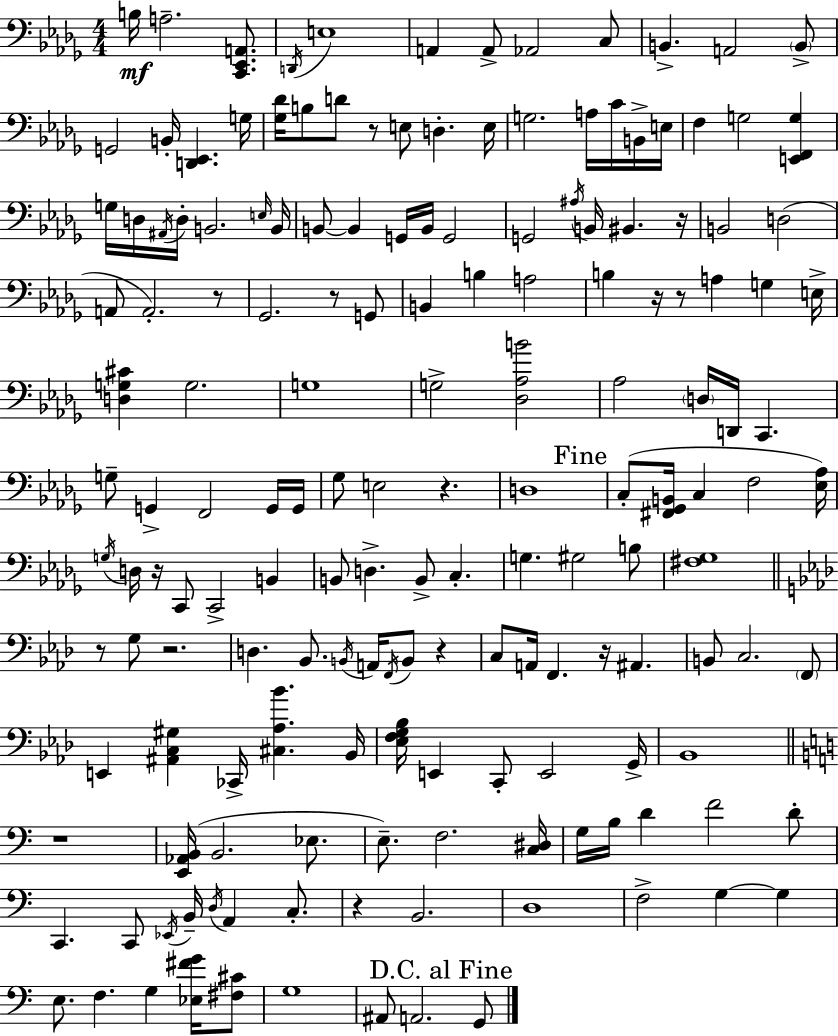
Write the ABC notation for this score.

X:1
T:
M:4/4
L:1/8
K:Bbm clef=bass
!mf!=B,/2 !tenuto!=A,6 [C,,E,,=A,,]3/2 | {/=D,,/2} =E,8 | =A,,2 !accent!=A,, _A,,4 C, | !accent!=B,,3 =A,,4 !accent!=B,, |
=G,,4 .=B,,/2 [=D,,E,,]3 =G,/2 | [G,D]/2 =B, =D z =E, .=D,3 =E,/2 | =G,6 =A,/2 C/2 !accent!=B,,/2 =E,/2 | F,2 =G,4 [=E,,F,,=G,]2 |
=G,/2 =D,/2 {/^A,,/2} .=D,/2 =B,,6 {=E,/2} =B,,/2 | =B,,- =B,,2 =G,,/2 =B,,/2 =G,,4 | =G,,4 {/^A,/2} =B,,/2 ^B,,3 z/2 | =B,,4 (=D,4 |
=A,, .=A,,6) z | G,,6 z =G,, | =B,,2 =B,2 =A,4 | =B,2 z/2 z =A,2 =G,2 !accent!=E,/2 |
[=D,=G,^C]2 =G,6 | =G,8 | !accent!=G,4 [D,A,=B]4 | A,4 =D,/2 =D,,/2 C,,3 |
!tenuto!=G, !accent!=G,,2 F,,4 =G,,/2 =G,,/2 | G, =E,4 z3 | =D,8 "^Fine"| (.C, [^F,,G,,=B,,]/2 C,2 =F,4 [E,A,]/2) |
{/=G,/2} =D,/2 z/2 C,, !accent!C,,4 =B,,2 | =B,, !accent!=D,3 !accent!=B,, .C,3 | =G,3 ^G,4 =B, | [^F,G,]8 ||
K:Ab clef=bass
z G, z6 | =D,3 B,,3/2 {/=B,,/2} =A,,/2 {/F,,/2} =B,, z2 | C, =A,,/2 F,,3 z/2 ^A,,3 | =B,, C,6 F,, |
=E,,2 [^A,,C,^G,]2 !accent!_C,,/2 [^C,_A,B]3 B,,/2 | [E,F,G,B,]/2 =E,,2 .C,, =E,,4 !accent!G,,/2 | B,,8 ||
K:C clef=bass
z8 | ([E,,_A,,B,,]/2 B,,6 _E,3/2 | !tenuto!E,3/2) F,6 [C,^D,]/2 | G,/2 B,/2 D2 F4 .D |
C,,3 C,, {/_E,,/2} !tenuto!B,,/2 {/D,/2} A,,2 .C,3/2 | z2 B,,6 | D,8 | !accent!F,4 G,2- G,2 |
E,3/2 F,3 G,2 [_E,^FG]/2 [^F,^C] | G,8 | ^A,, =A,,6 G,, "^D.C. al Fine"|]